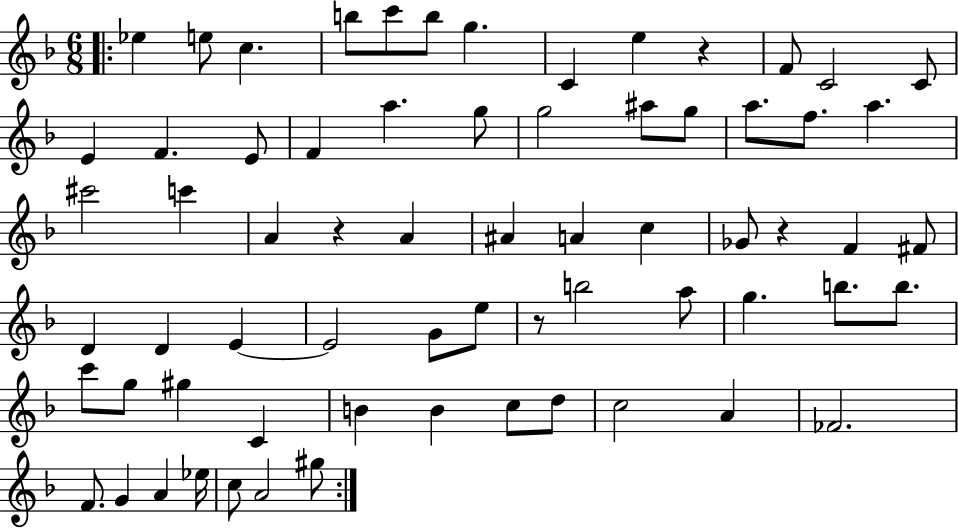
{
  \clef treble
  \numericTimeSignature
  \time 6/8
  \key f \major
  \repeat volta 2 { \bar ".|:" ees''4 e''8 c''4. | b''8 c'''8 b''8 g''4. | c'4 e''4 r4 | f'8 c'2 c'8 | \break e'4 f'4. e'8 | f'4 a''4. g''8 | g''2 ais''8 g''8 | a''8. f''8. a''4. | \break cis'''2 c'''4 | a'4 r4 a'4 | ais'4 a'4 c''4 | ges'8 r4 f'4 fis'8 | \break d'4 d'4 e'4~ | e'2 g'8 e''8 | r8 b''2 a''8 | g''4. b''8. b''8. | \break c'''8 g''8 gis''4 c'4 | b'4 b'4 c''8 d''8 | c''2 a'4 | fes'2. | \break f'8. g'4 a'4 ees''16 | c''8 a'2 gis''8 | }
}